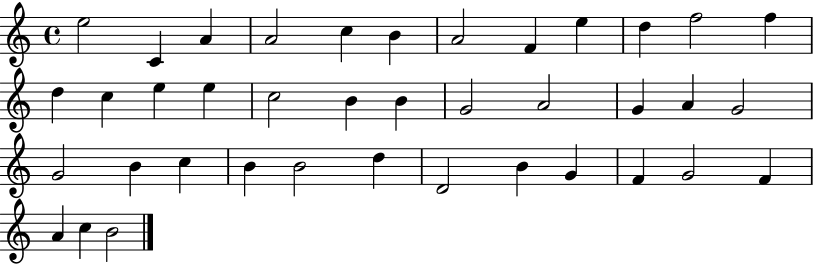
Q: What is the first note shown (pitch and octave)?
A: E5